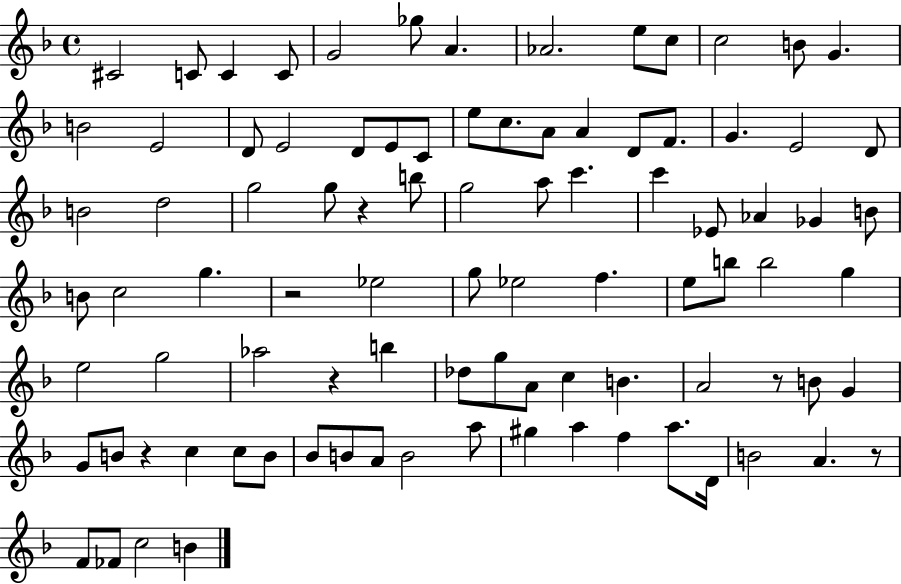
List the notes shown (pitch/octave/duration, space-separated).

C#4/h C4/e C4/q C4/e G4/h Gb5/e A4/q. Ab4/h. E5/e C5/e C5/h B4/e G4/q. B4/h E4/h D4/e E4/h D4/e E4/e C4/e E5/e C5/e. A4/e A4/q D4/e F4/e. G4/q. E4/h D4/e B4/h D5/h G5/h G5/e R/q B5/e G5/h A5/e C6/q. C6/q Eb4/e Ab4/q Gb4/q B4/e B4/e C5/h G5/q. R/h Eb5/h G5/e Eb5/h F5/q. E5/e B5/e B5/h G5/q E5/h G5/h Ab5/h R/q B5/q Db5/e G5/e A4/e C5/q B4/q. A4/h R/e B4/e G4/q G4/e B4/e R/q C5/q C5/e B4/e Bb4/e B4/e A4/e B4/h A5/e G#5/q A5/q F5/q A5/e. D4/s B4/h A4/q. R/e F4/e Fb4/e C5/h B4/q